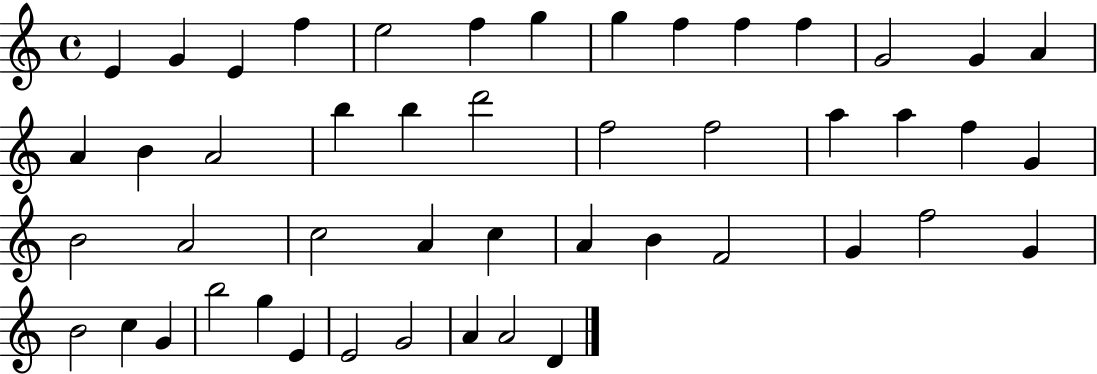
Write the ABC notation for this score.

X:1
T:
M:C
L:1/8
K:C
E2 G2 E2 f2 | e4 f2 g2 | g2 f2 f2 f2 | G4 G2 A2 |
A2 B2 A4 | b2 b2 d'4 | f4 f4 | a2 a2 f2 G2 |
B4 A4 | c4 A2 c2 | A2 B2 F4 | G2 f4 G2 |
B4 c2 G2 | b4 g2 E2 | E4 G4 | A2 A4 D2 |]